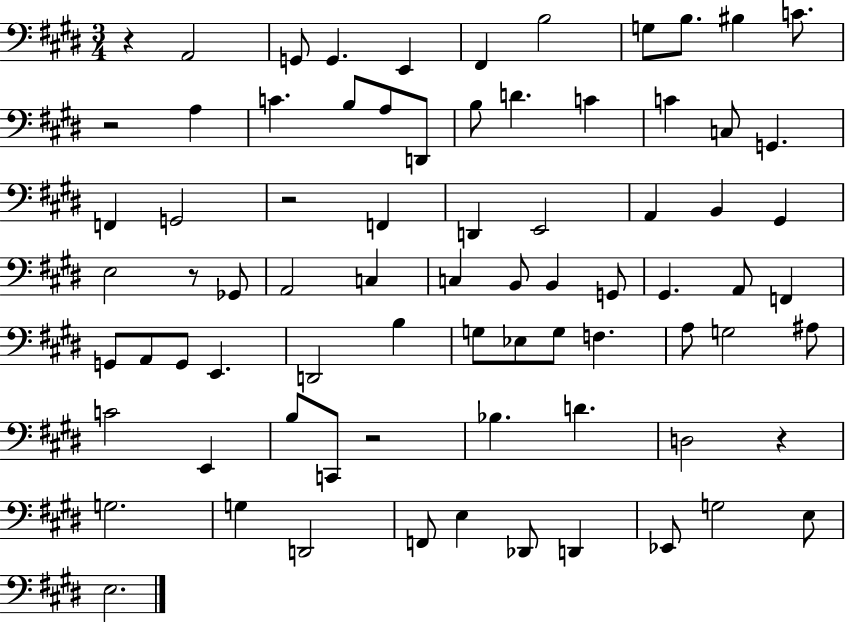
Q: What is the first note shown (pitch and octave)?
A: A2